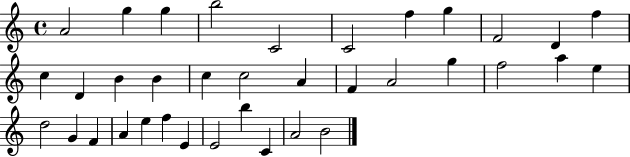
A4/h G5/q G5/q B5/h C4/h C4/h F5/q G5/q F4/h D4/q F5/q C5/q D4/q B4/q B4/q C5/q C5/h A4/q F4/q A4/h G5/q F5/h A5/q E5/q D5/h G4/q F4/q A4/q E5/q F5/q E4/q E4/h B5/q C4/q A4/h B4/h